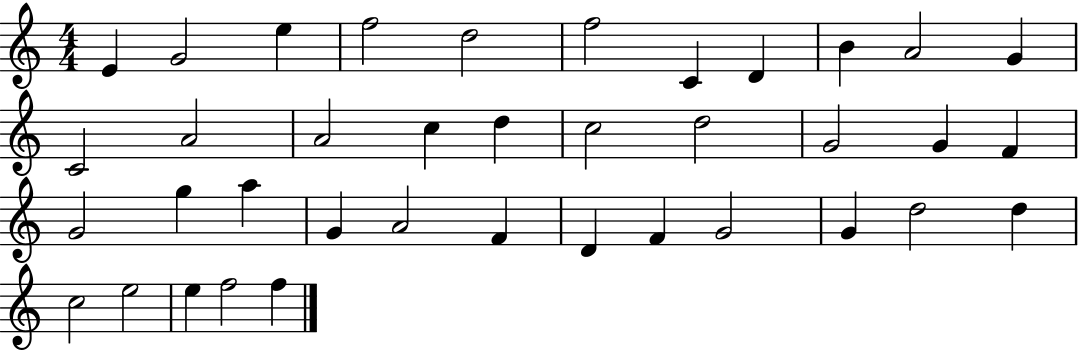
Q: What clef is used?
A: treble